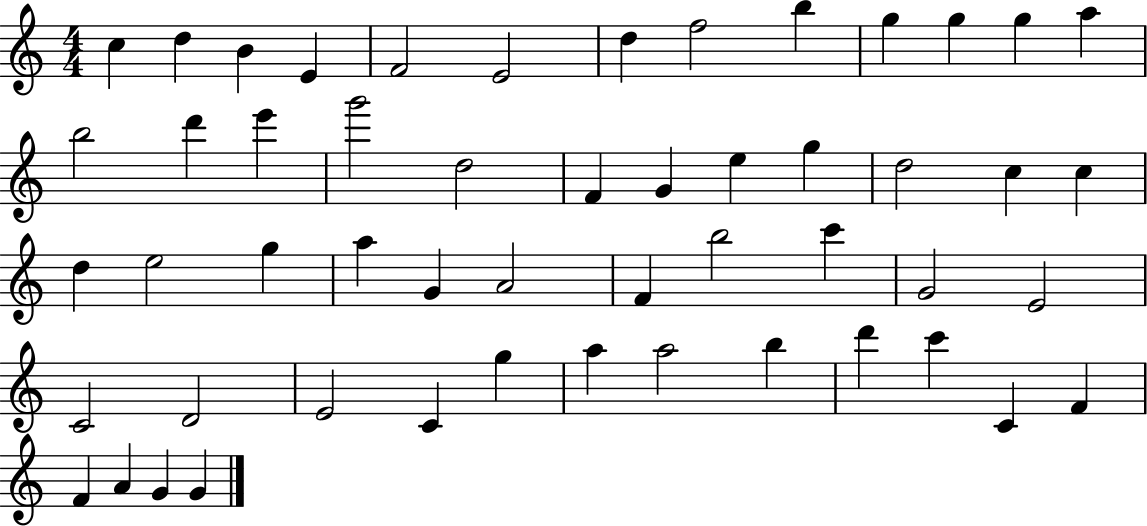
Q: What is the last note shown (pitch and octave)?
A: G4